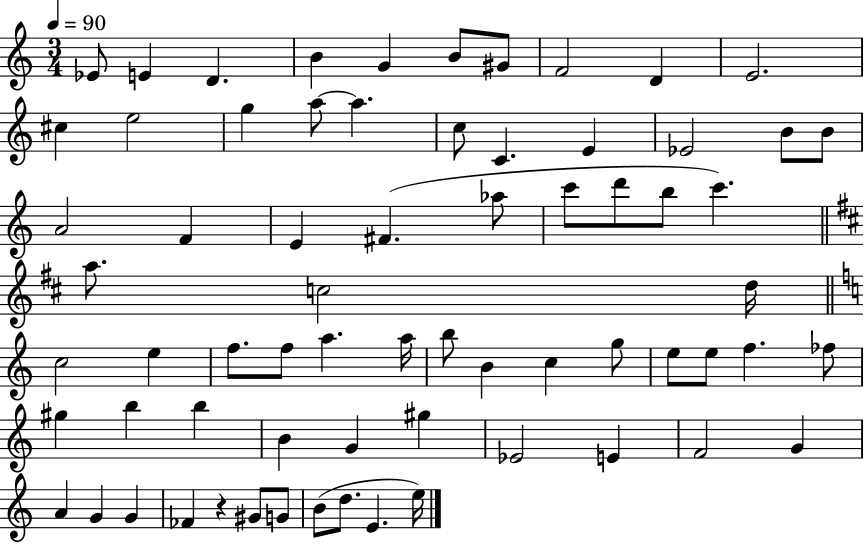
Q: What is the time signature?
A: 3/4